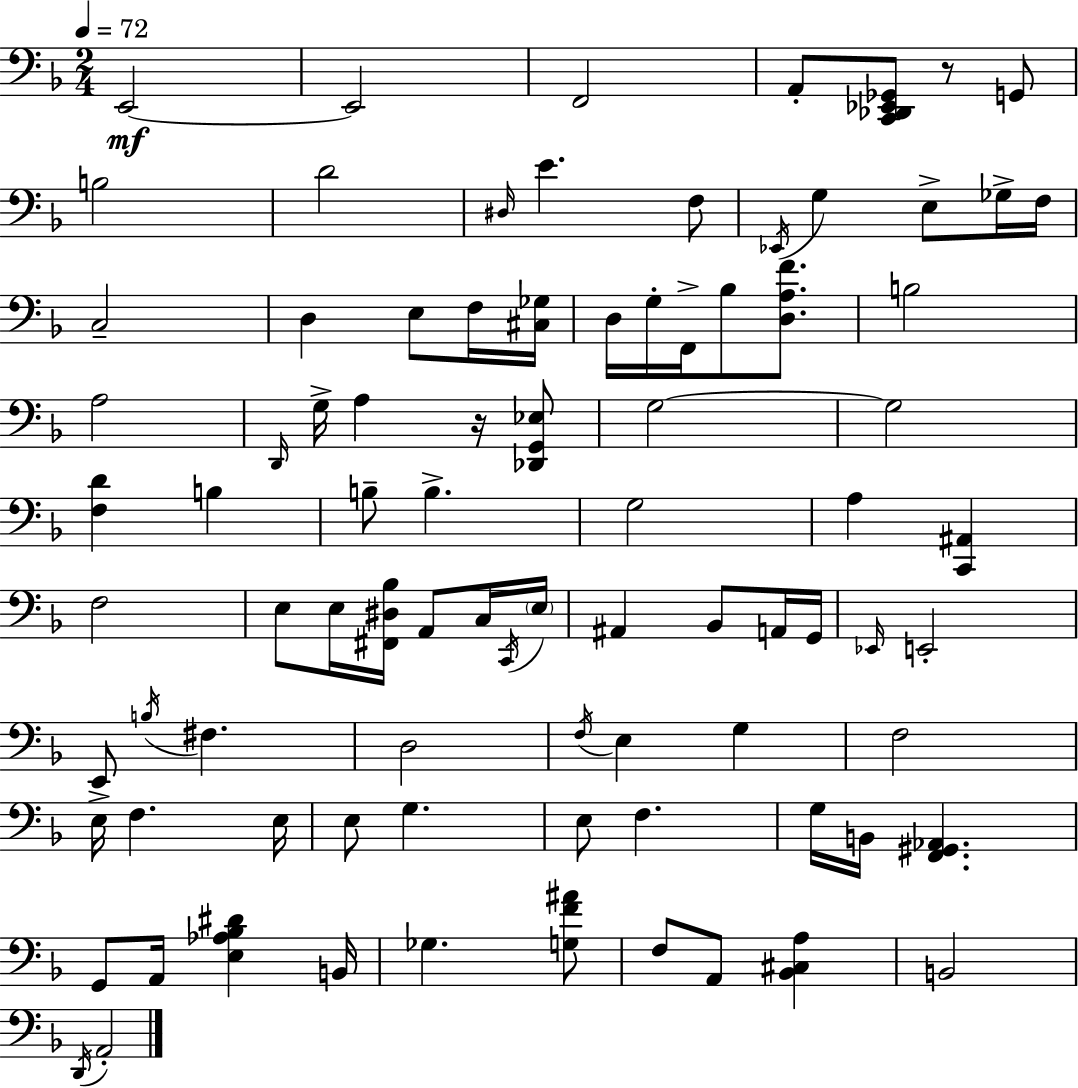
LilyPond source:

{
  \clef bass
  \numericTimeSignature
  \time 2/4
  \key f \major
  \tempo 4 = 72
  e,2~\mf | e,2 | f,2 | a,8-. <c, des, ees, ges,>8 r8 g,8 | \break b2 | d'2 | \grace { dis16 } e'4. f8 | \acciaccatura { ees,16 } g4 e8-> ges16-> f16 | \break c2-- | d4 e8 f16 <cis ges>16 | d16 g16-. f,16-> bes8 <d a f'>8. | b2 | \break a2 | \grace { d,16 } g16-> a4 r16 <des, g, ees>8 | g2~ | g2 | \break <f d'>4 b4 | b8-- b4.-> | g2 | a4 <c, ais,>4 | \break f2 | e8 e16 <fis, dis bes>16 a,8 c16 \acciaccatura { c,16 } \parenthesize e16 | ais,4 bes,8 a,16 g,16 | \grace { ees,16 } e,2-. | \break e,8-> \acciaccatura { b16 } fis4. | d2 | \acciaccatura { f16 } e4 g4 | f2 | \break e16 f4. e16 | e8 g4. | e8 f4. | g16 b,16 <f, gis, aes,>4. | \break g,8 a,16 <e aes bes dis'>4 b,16 | ges4. <g f' ais'>8 | f8 a,8 <bes, cis a>4 | b,2 | \break \acciaccatura { d,16 } a,2-. | \bar "|."
}